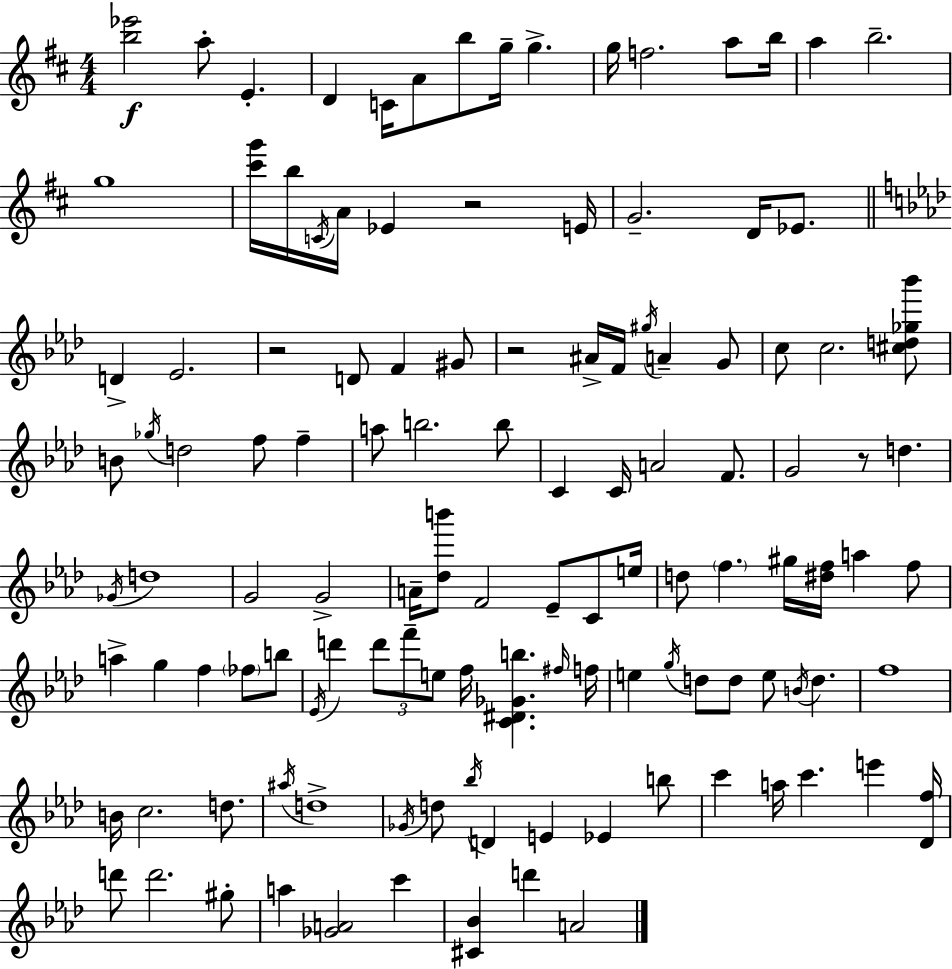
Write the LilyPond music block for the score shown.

{
  \clef treble
  \numericTimeSignature
  \time 4/4
  \key d \major
  <b'' ees'''>2\f a''8-. e'4.-. | d'4 c'16 a'8 b''8 g''16-- g''4.-> | g''16 f''2. a''8 b''16 | a''4 b''2.-- | \break g''1 | <cis''' g'''>16 b''16 \acciaccatura { c'16 } a'16 ees'4 r2 e'16 | g'2.-- d'16 ees'8. | \bar "||" \break \key aes \major d'4-> ees'2. | r2 d'8 f'4 gis'8 | r2 ais'16-> f'16 \acciaccatura { gis''16 } a'4-- g'8 | c''8 c''2. <cis'' d'' ges'' bes'''>8 | \break b'8 \acciaccatura { ges''16 } d''2 f''8 f''4-- | a''8 b''2. b''8 | c'4 c'16 a'2 f'8. | g'2 r8 d''4. | \break \acciaccatura { ges'16 } d''1 | g'2 g'2-> | a'16-- <des'' b'''>8 f'2 ees'8-- c'8 e''16 | d''8 \parenthesize f''4. gis''16 <dis'' f''>16 a''4 f''8 | \break a''4-> g''4 f''4 \parenthesize fes''8 b''8 | \acciaccatura { ees'16 } d'''4 \tuplet 3/2 { d'''8 f'''8-- e''8 } f''16 <c' dis' ges' b''>4. \grace { fis''16 } f''16 | e''4 \acciaccatura { g''16 } d''8 d''8 e''8 \acciaccatura { b'16 } d''4. | f''1 | \break b'16 c''2. d''8. | \acciaccatura { ais''16 } d''1-> | \acciaccatura { ges'16 } d''8 \acciaccatura { bes''16 } d'4 e'4 ees'4 b''8 | c'''4 a''16 c'''4. e'''4 <des' f''>16 | \break d'''8 d'''2. gis''8-. | a''4 <ges' a'>2 c'''4 | <cis' bes'>4 d'''4 a'2 | \bar "|."
}